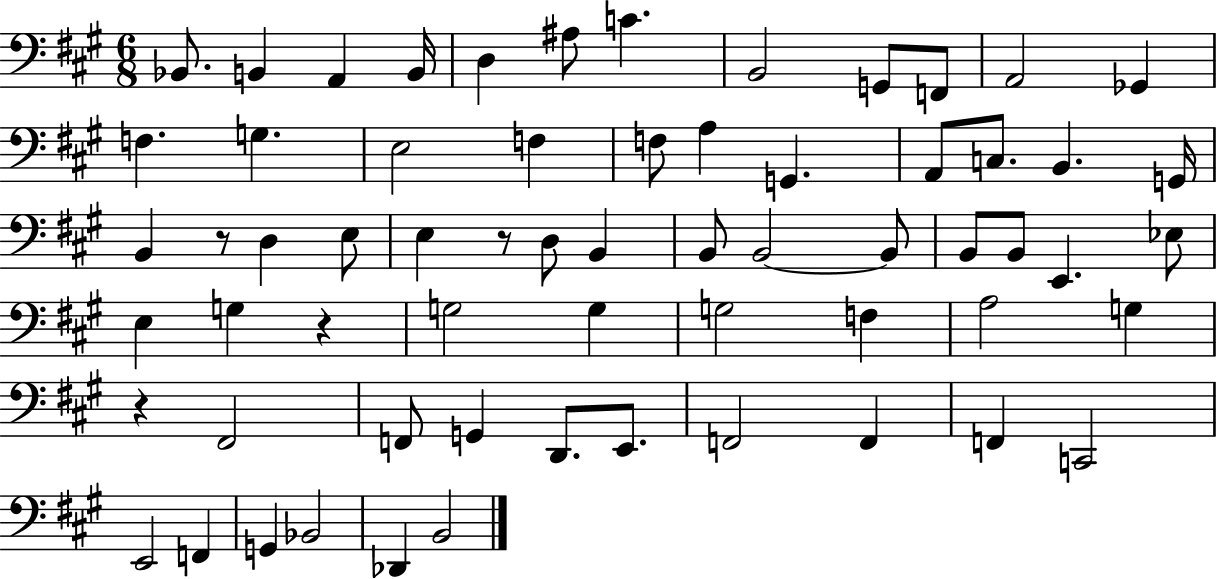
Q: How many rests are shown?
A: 4